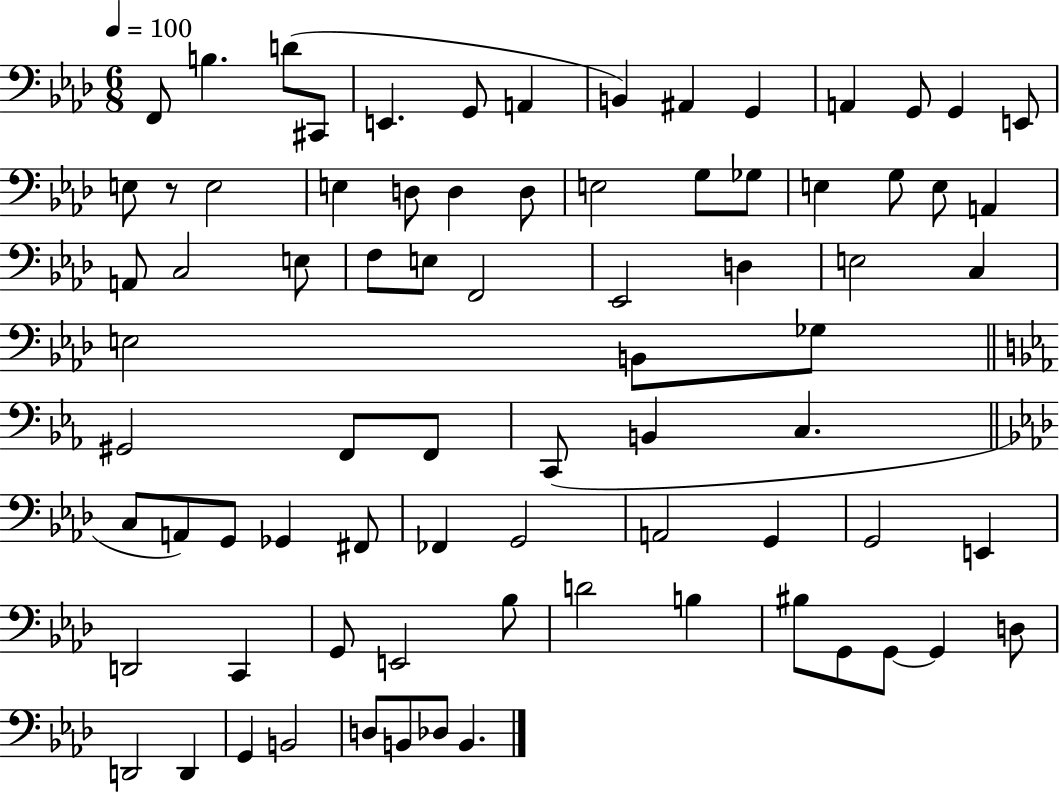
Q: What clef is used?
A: bass